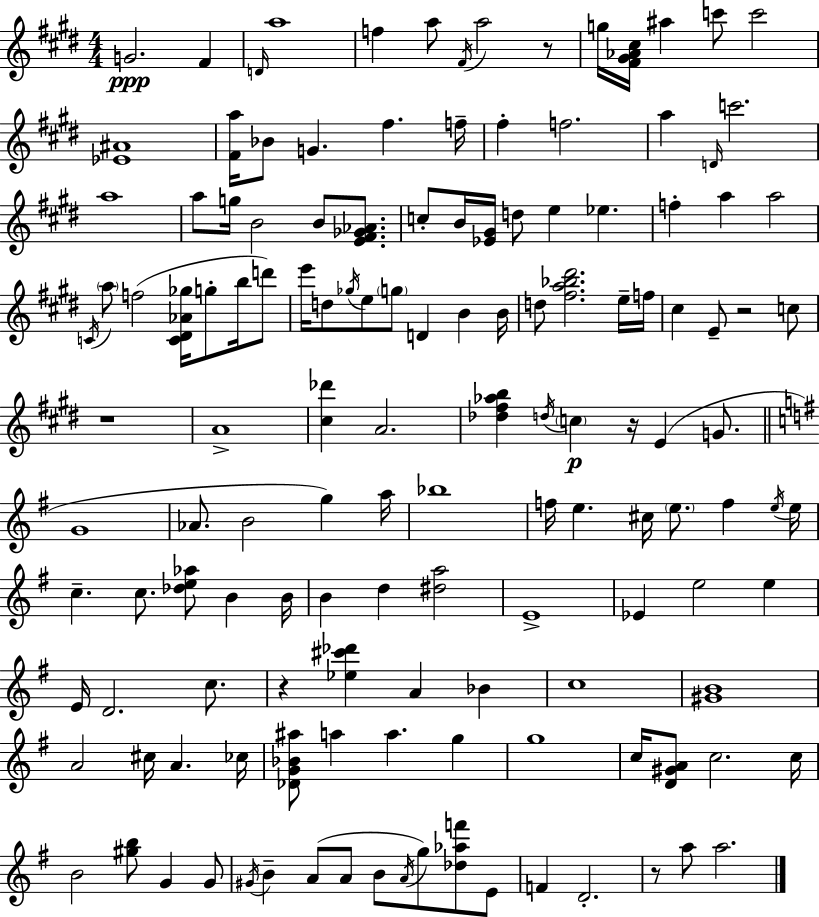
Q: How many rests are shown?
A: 6